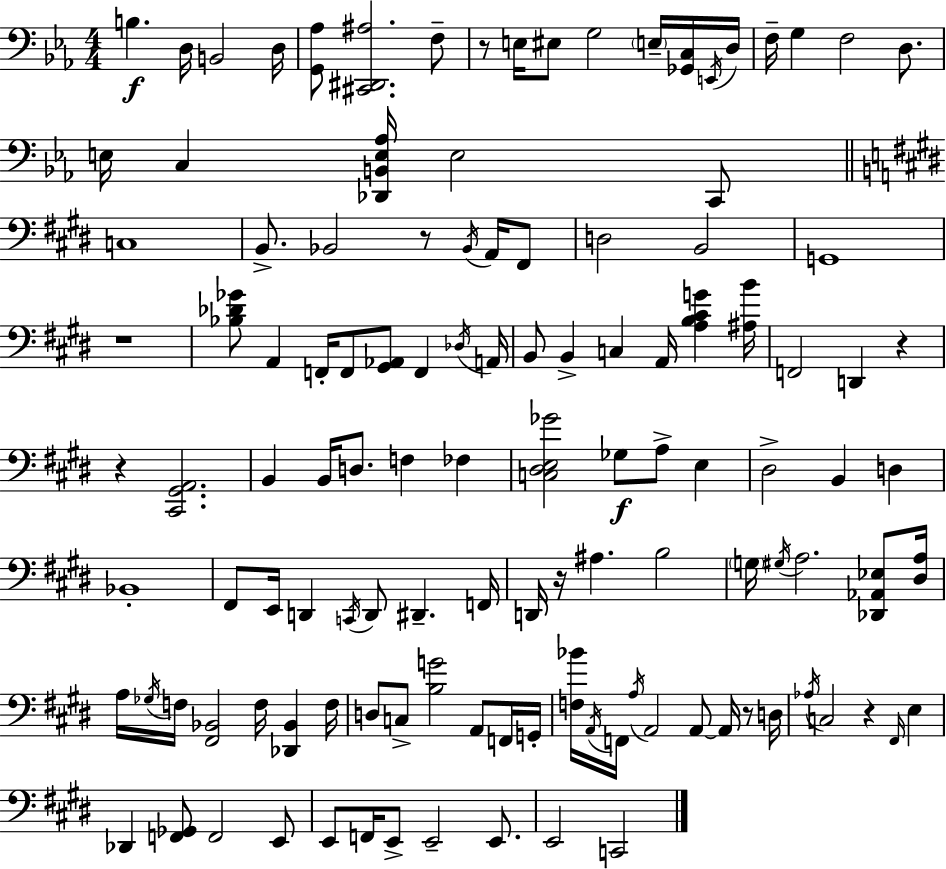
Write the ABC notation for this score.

X:1
T:
M:4/4
L:1/8
K:Cm clef=bass
!f!=B,3 D,/2 =B,,4 D,/2 | [G,,A,] [^C,,^D,,^A,]6 !tenuto!F, | z =E,/2 ^E, G,4 !tenuto!=E,/2 [_G,,C,]/2 {/=E,,/2} D,/2 | !tenuto!F,/2 G,2 F,4 D,3/2 |
=E,/2 C,2 [_D,,=B,,=E,A,]/2 =E,4 C,, ||
K:E clef=bass
=C,8 | !accent!B,,3/2 _B,,4 z {/_B,,/2} A,,/2 F,, | =D,4 B,,4 | =G,,8 |
z8 | [_B,_D_G] A,,2 .=F,,/2 =F,, [^G,,_A,,] =F,,2 {/_D,/2} =A,,/2 | B,, !accent!B,,2 =C,2 A,,/2 [A,B,^C=G]2 [^A,B]/2 | =F,,4 =D,,2 z2 |
z2 [C,,G,,A,,]6 | B,,2 B,,/2 =D,3/2 =F,2 _F,2 | [=C,D,E,_G]4 !f!_G, !accent!A, E,2 | !accent!D,4 B,,2 =D,2 |
._B,,8 | F,, E,,/2 =D,,2 {/=C,,/2} =D,, !tenuto!^D,,3 =F,,/2 | =D,,/2 z/2 ^A,3 B,4 | =G,/2 {/^G,/2} A,6 [_D,,_A,,_E,] [^D,=A,]/2 |
A,/2 {/_G,/2} =F,/2 [^F,,_B,,]4 =F,/2 [_D,,_B,,]2 =F,/2 | =D, !accent!=C, [B,=G]4 A,, =F,,/2 .=G,,/2 | [=F,_B]/2 {/A,,/2} =F,,/2 {/A,/2} A,,4 A,,- A,,/2 z =D,/2 | {/_A,/2} =C,4 z2 {F,,/2} E,2 |
_D,,2 [=F,,_G,,] =F,,4 E,, | E,, =F,,/2 !accent!E,, !tenuto!E,,4 E,,3/2 | E,,4 =C,,4 |]